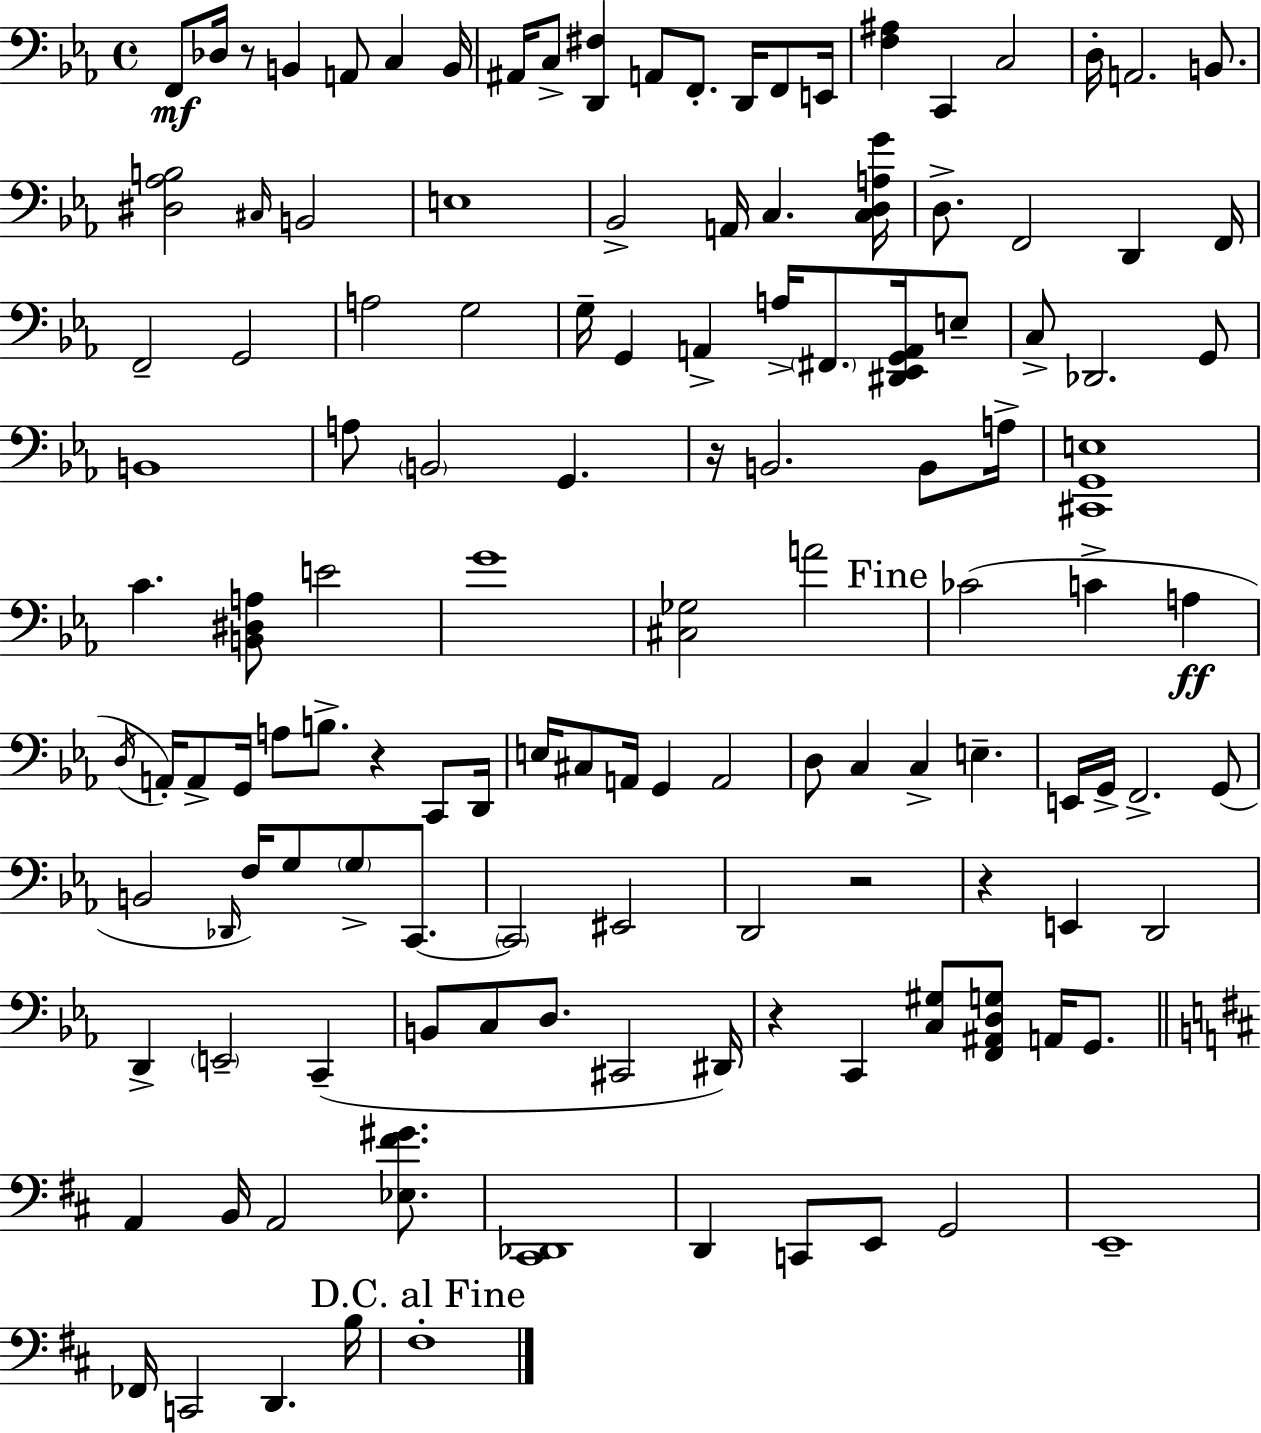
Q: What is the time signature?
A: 4/4